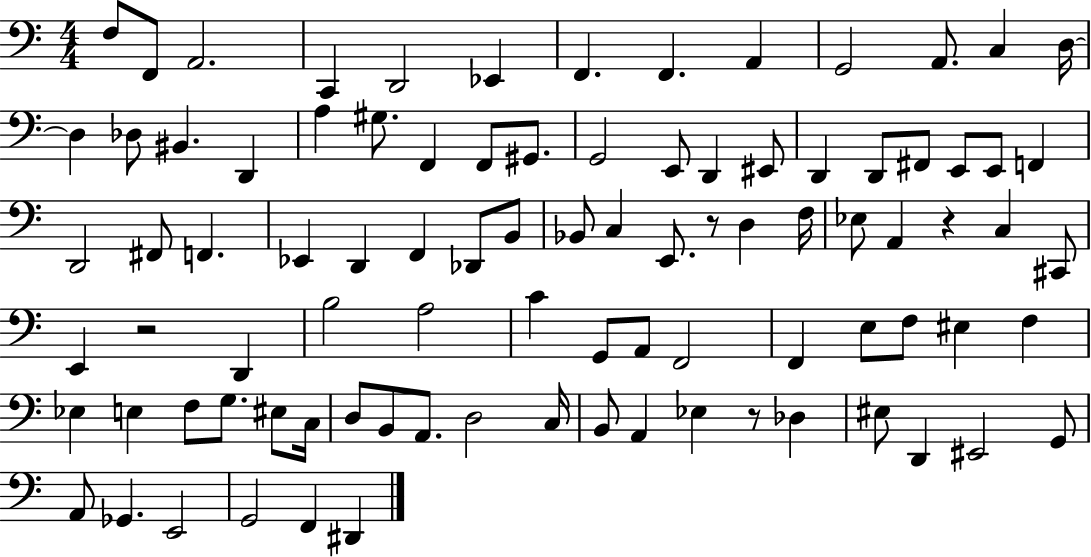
F3/e F2/e A2/h. C2/q D2/h Eb2/q F2/q. F2/q. A2/q G2/h A2/e. C3/q D3/s D3/q Db3/e B#2/q. D2/q A3/q G#3/e. F2/q F2/e G#2/e. G2/h E2/e D2/q E#2/e D2/q D2/e F#2/e E2/e E2/e F2/q D2/h F#2/e F2/q. Eb2/q D2/q F2/q Db2/e B2/e Bb2/e C3/q E2/e. R/e D3/q F3/s Eb3/e A2/q R/q C3/q C#2/e E2/q R/h D2/q B3/h A3/h C4/q G2/e A2/e F2/h F2/q E3/e F3/e E#3/q F3/q Eb3/q E3/q F3/e G3/e. E#3/e C3/s D3/e B2/e A2/e. D3/h C3/s B2/e A2/q Eb3/q R/e Db3/q E#3/e D2/q E#2/h G2/e A2/e Gb2/q. E2/h G2/h F2/q D#2/q